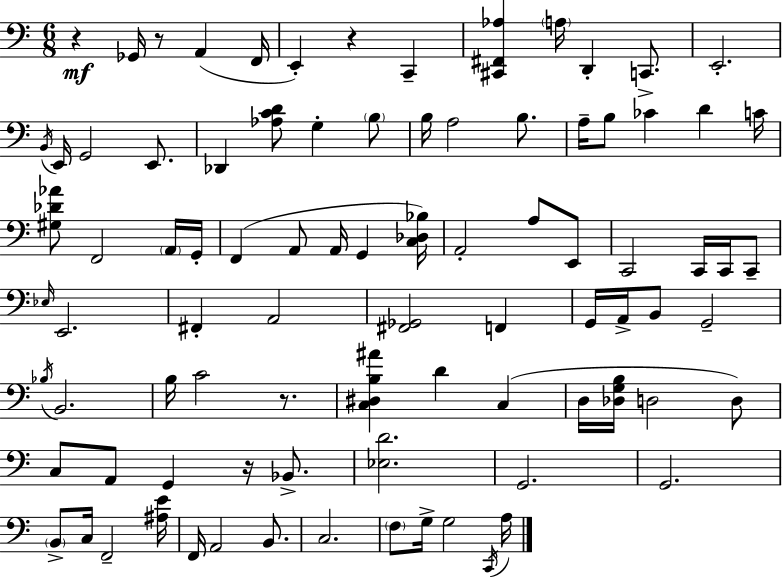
{
  \clef bass
  \numericTimeSignature
  \time 6/8
  \key c \major
  r4\mf ges,16 r8 a,4( f,16 | e,4-.) r4 c,4-- | <cis, fis, aes>4 \parenthesize a16 d,4-. c,8.-> | e,2.-. | \break \acciaccatura { b,16 } e,16 g,2 e,8. | des,4 <aes c' d'>8 g4-. \parenthesize b8 | b16 a2 b8. | a16-- b8 ces'4 d'4 c'16 | \break <gis des' aes'>8 f,2 \parenthesize a,16 g,16-. | f,4( a,8 a,16 g,4 <c des bes>16) | a,2-. a8 e,8 | c,2 c,16 c,16 c,8-- | \break \grace { ees16 } e,2. | fis,4-. a,2 | <fis, ges,>2 f,4 | g,16 a,16-> b,8 g,2-- | \break \acciaccatura { bes16 } b,2. | b16 c'2 r8. | <c dis b ais'>4 d'4 c4( | d16 <des g b>16 d2 d8) | \break c8 a,8 g,4 r16 bes,8.-> | <ees d'>2. | g,2. | g,2. | \break \parenthesize b,8-> c16 f,2-- <ais e'>16 | f,16 a,2 b,8. | c2. | \parenthesize f8 g16-> g2 \acciaccatura { c,16 } a16 | \break \bar "|."
}